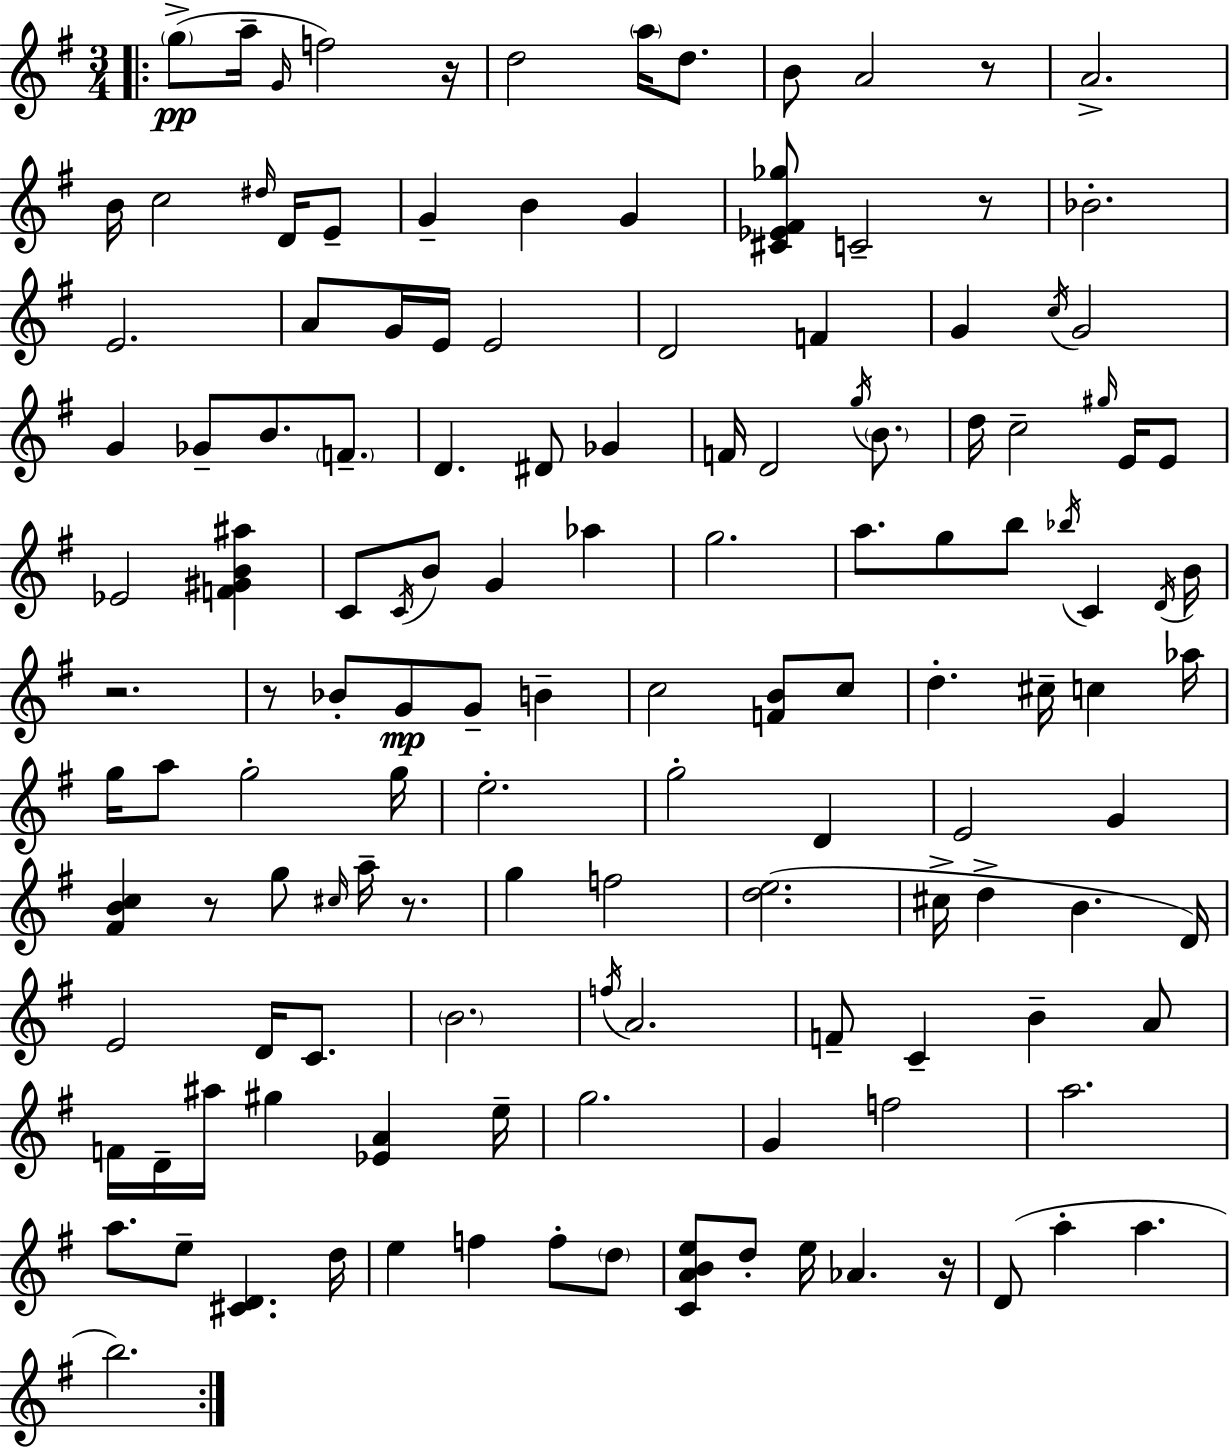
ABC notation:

X:1
T:
M:3/4
L:1/8
K:G
|: (!pp!!accent!g !tenuto!a/2 {G/2} =f4) z/2 | d4 a/2 d3/2 | B A4 z | !accent!A6 |
B/2 c4 {^d/2} =D/2 !tenuto!E | !tenuto!G2 B2 G2 | [^C_EF_g] !tenuto!=C4 z | ._B6 |
E6 | A G/2 E/2 E4 | D4 =F2 | G2 {/c/2} G4 |
G2 !tenuto!_G B3/2 !tenuto!=F3/2 | D3 ^D _G2 | =F/2 D4 {/g/2} B3/2 | d/2 !tenuto!c4 {^g/2} E/2 E |
_E4 [=F^GB^a]2 | C {/C/2} B G2 _a2 | g6 | a3/2 g b {/_b/2} C2 {/D/2} =B/2 |
z6 | z ._B !mp!G !tenuto!G !tenuto!=B2 | c4 [=FB] c | .d3 !tenuto!^c/2 =c2 _a/2 |
g/2 a .g4 g/2 | .e6 | .g4 D2 | E4 G2 |
[FBc]2 z g {^c/2} !tenuto!a/2 z3/2 | g2 =f4 | ([de]6 | !accent!^c/2 !accent!d2 B3 D/2) |
E4 D/2 C3/2 | B6 | {/=f/2} A6 | !tenuto!=F !tenuto!C2 !tenuto!B2 A |
=F/2 !tenuto!D/2 ^a/2 ^g2 [_E=A]2 !tenuto!=e/2 | g6 | G2 =f4 | a6 |
a3/2 !tenuto!e [^CD]3 d/2 | e2 =f2 .=f d | [CABe] .d e/2 _A3 z/2 | (D .a2 a3 |
b6) :|